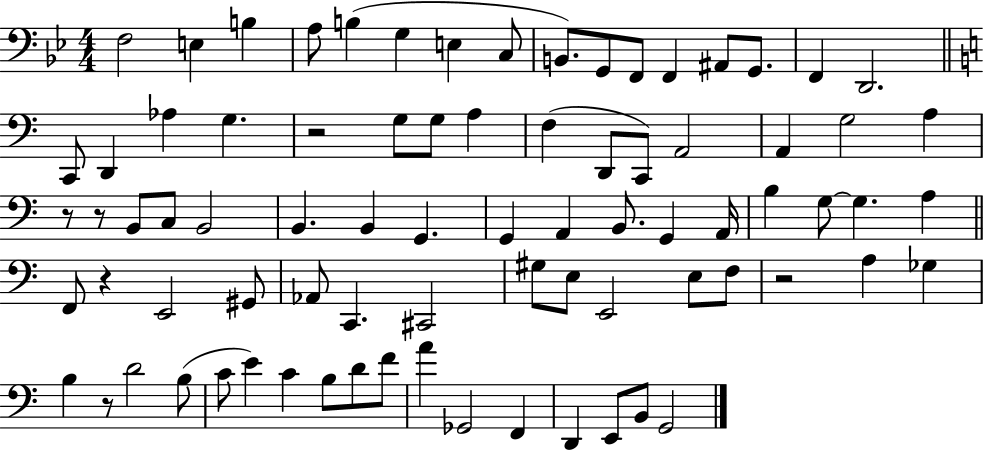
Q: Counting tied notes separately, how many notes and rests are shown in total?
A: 80